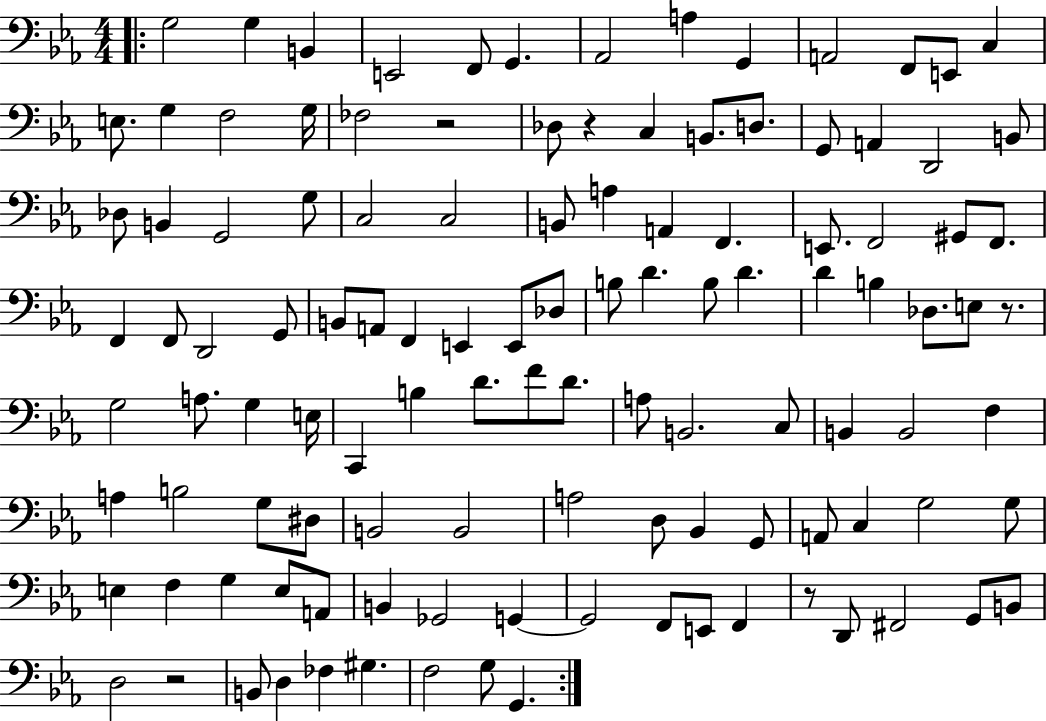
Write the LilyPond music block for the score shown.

{
  \clef bass
  \numericTimeSignature
  \time 4/4
  \key ees \major
  \repeat volta 2 { \bar ".|:" g2 g4 b,4 | e,2 f,8 g,4. | aes,2 a4 g,4 | a,2 f,8 e,8 c4 | \break e8. g4 f2 g16 | fes2 r2 | des8 r4 c4 b,8. d8. | g,8 a,4 d,2 b,8 | \break des8 b,4 g,2 g8 | c2 c2 | b,8 a4 a,4 f,4. | e,8. f,2 gis,8 f,8. | \break f,4 f,8 d,2 g,8 | b,8 a,8 f,4 e,4 e,8 des8 | b8 d'4. b8 d'4. | d'4 b4 des8. e8 r8. | \break g2 a8. g4 e16 | c,4 b4 d'8. f'8 d'8. | a8 b,2. c8 | b,4 b,2 f4 | \break a4 b2 g8 dis8 | b,2 b,2 | a2 d8 bes,4 g,8 | a,8 c4 g2 g8 | \break e4 f4 g4 e8 a,8 | b,4 ges,2 g,4~ | g,2 f,8 e,8 f,4 | r8 d,8 fis,2 g,8 b,8 | \break d2 r2 | b,8 d4 fes4 gis4. | f2 g8 g,4. | }
}